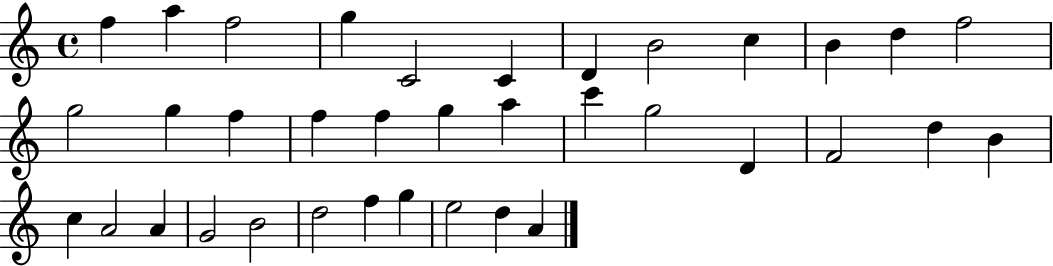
X:1
T:
M:C
L:1/8
K:C
f2 a2 f4 | g2 C4 C2 | D2 B4 c2 | B2 d2 f4 |
g4 g2 f2 | f2 f2 g2 a2 | c'2 g4 D2 | F4 d2 B2 |
c2 A4 A2 | G4 B4 | d4 f2 g2 | e4 d2 A2 |]